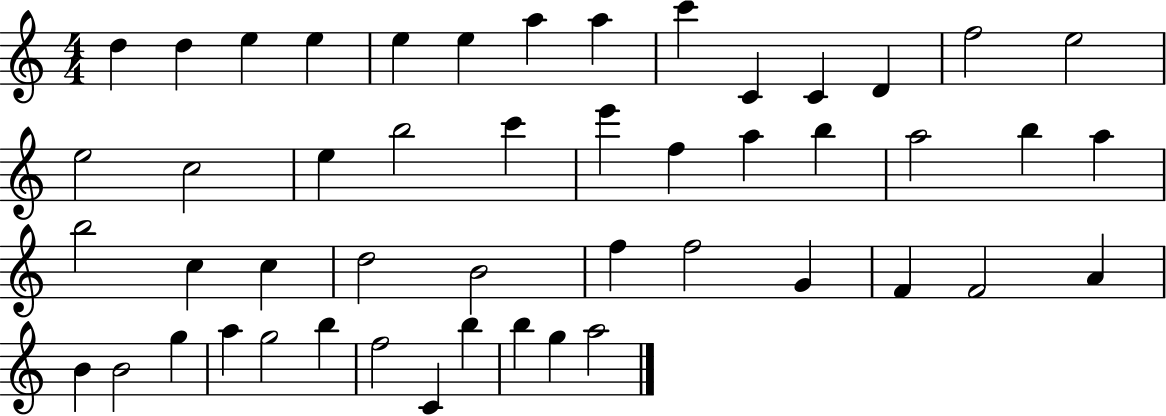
D5/q D5/q E5/q E5/q E5/q E5/q A5/q A5/q C6/q C4/q C4/q D4/q F5/h E5/h E5/h C5/h E5/q B5/h C6/q E6/q F5/q A5/q B5/q A5/h B5/q A5/q B5/h C5/q C5/q D5/h B4/h F5/q F5/h G4/q F4/q F4/h A4/q B4/q B4/h G5/q A5/q G5/h B5/q F5/h C4/q B5/q B5/q G5/q A5/h